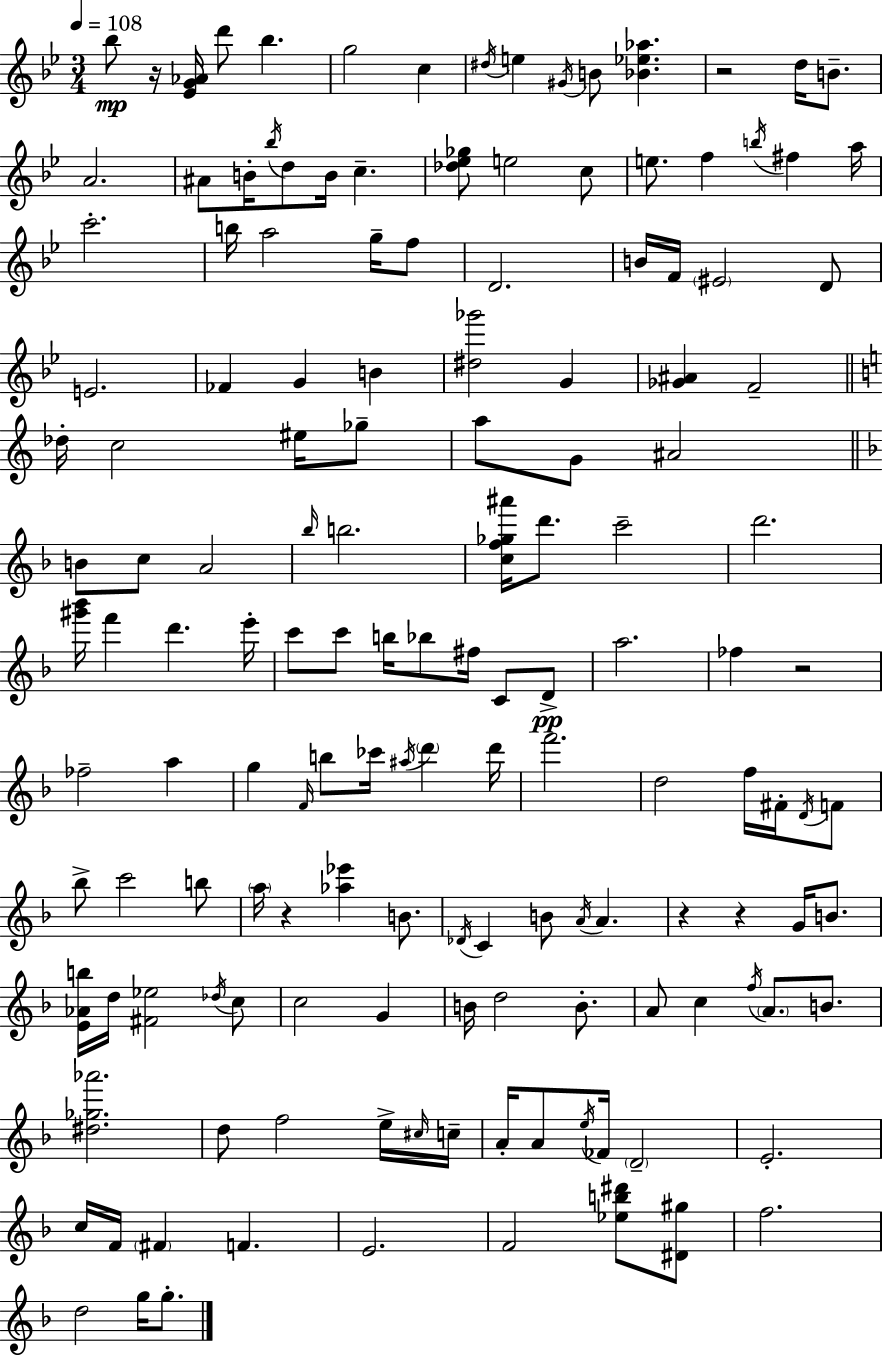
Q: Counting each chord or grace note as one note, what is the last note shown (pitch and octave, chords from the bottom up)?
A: G5